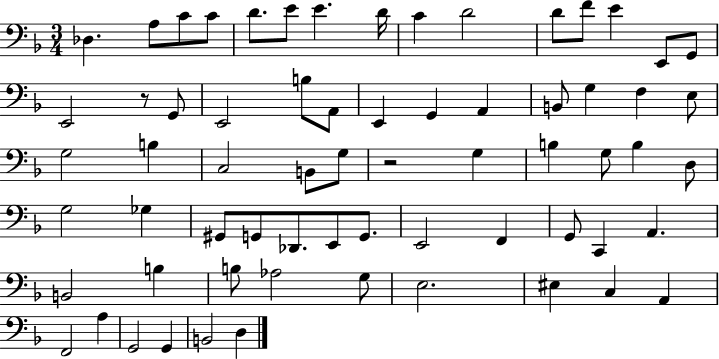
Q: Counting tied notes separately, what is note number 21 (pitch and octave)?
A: E2